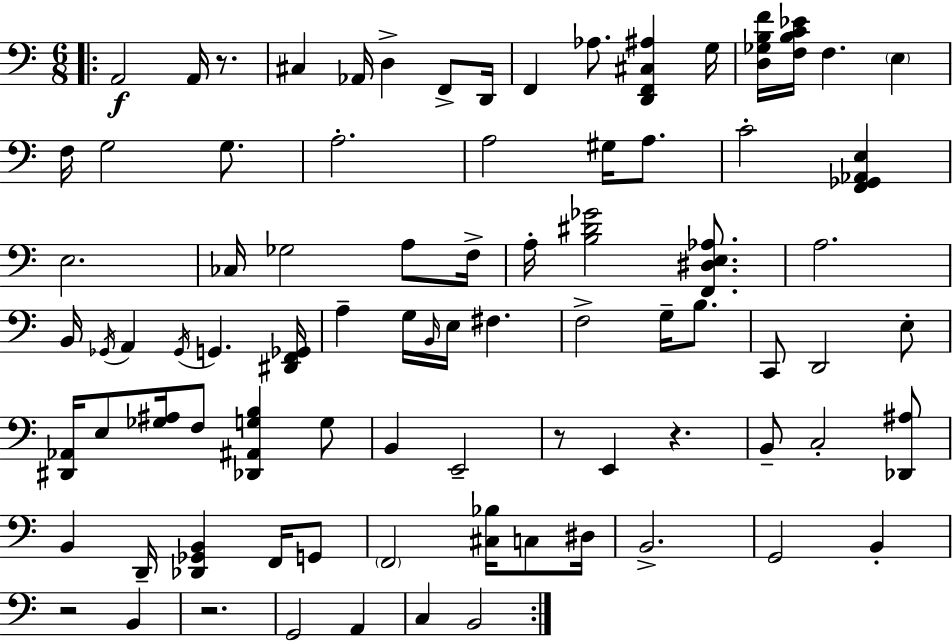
{
  \clef bass
  \numericTimeSignature
  \time 6/8
  \key c \major
  \repeat volta 2 { \bar ".|:" a,2\f a,16 r8. | cis4 aes,16 d4-> f,8-> d,16 | f,4 aes8. <d, f, cis ais>4 g16 | <d ges b f'>16 <f b c' ees'>16 f4. \parenthesize e4 | \break f16 g2 g8. | a2.-. | a2 gis16 a8. | c'2-. <f, ges, aes, e>4 | \break e2. | ces16 ges2 a8 f16-> | a16-. <b dis' ges'>2 <f, dis e aes>8. | a2. | \break b,16 \acciaccatura { ges,16 } a,4 \acciaccatura { ges,16 } g,4. <dis, f, ges,>16 | a4-- g16 \grace { b,16 } e16 fis4. | f2-> g16-- b8. | c,8 d,2 e8-. | \break <dis, aes,>16 e8 <ges ais>16 f8 <des, ais, g b>4 g8 | b,4 e,2-- | r8 e,4 r4. | b,8-- c2-. <des, ais>8 | \break b,4 d,16-- <des, ges, b,>4 f,16 g,8 | \parenthesize f,2 <cis bes>16 c8 dis16 | b,2.-> | g,2 b,4-. | \break r2 b,4 | r2. | g,2 a,4 | c4 b,2 | \break }
}